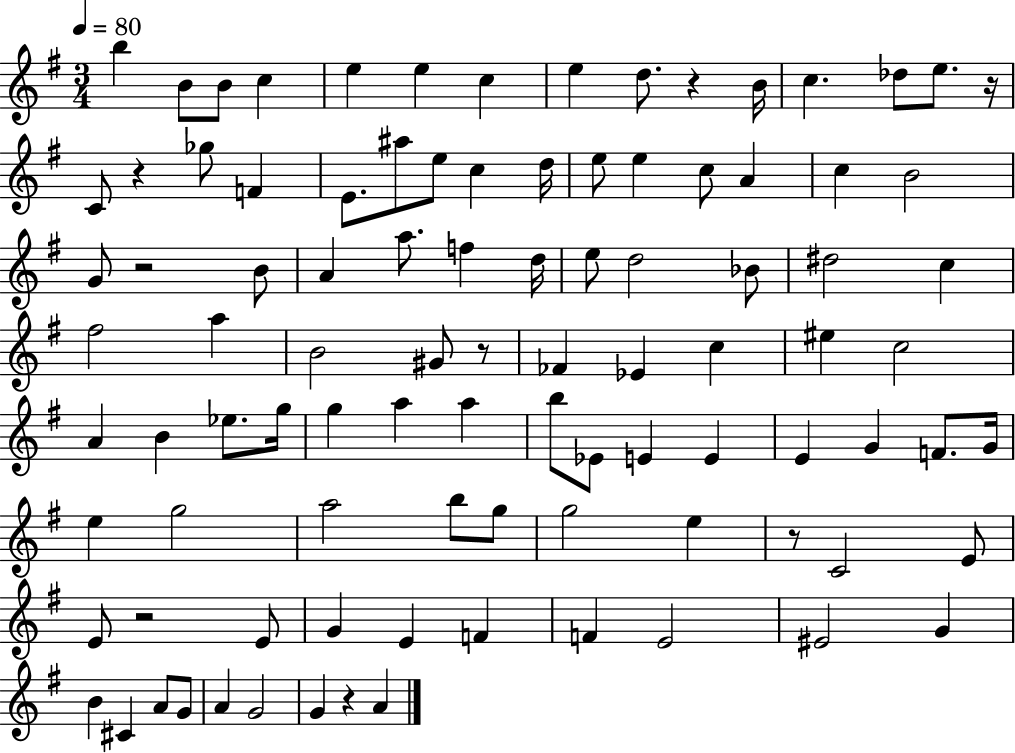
{
  \clef treble
  \numericTimeSignature
  \time 3/4
  \key g \major
  \tempo 4 = 80
  b''4 b'8 b'8 c''4 | e''4 e''4 c''4 | e''4 d''8. r4 b'16 | c''4. des''8 e''8. r16 | \break c'8 r4 ges''8 f'4 | e'8. ais''8 e''8 c''4 d''16 | e''8 e''4 c''8 a'4 | c''4 b'2 | \break g'8 r2 b'8 | a'4 a''8. f''4 d''16 | e''8 d''2 bes'8 | dis''2 c''4 | \break fis''2 a''4 | b'2 gis'8 r8 | fes'4 ees'4 c''4 | eis''4 c''2 | \break a'4 b'4 ees''8. g''16 | g''4 a''4 a''4 | b''8 ees'8 e'4 e'4 | e'4 g'4 f'8. g'16 | \break e''4 g''2 | a''2 b''8 g''8 | g''2 e''4 | r8 c'2 e'8 | \break e'8 r2 e'8 | g'4 e'4 f'4 | f'4 e'2 | eis'2 g'4 | \break b'4 cis'4 a'8 g'8 | a'4 g'2 | g'4 r4 a'4 | \bar "|."
}